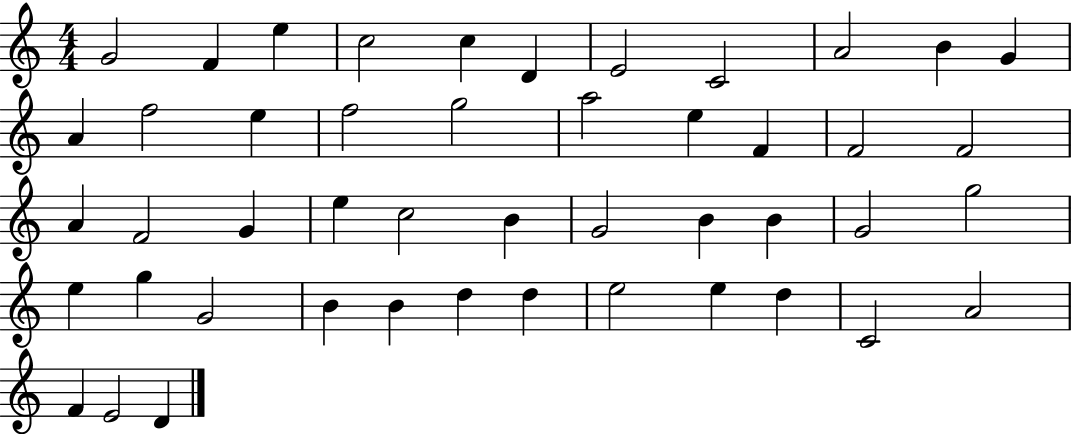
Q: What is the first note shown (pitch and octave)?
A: G4